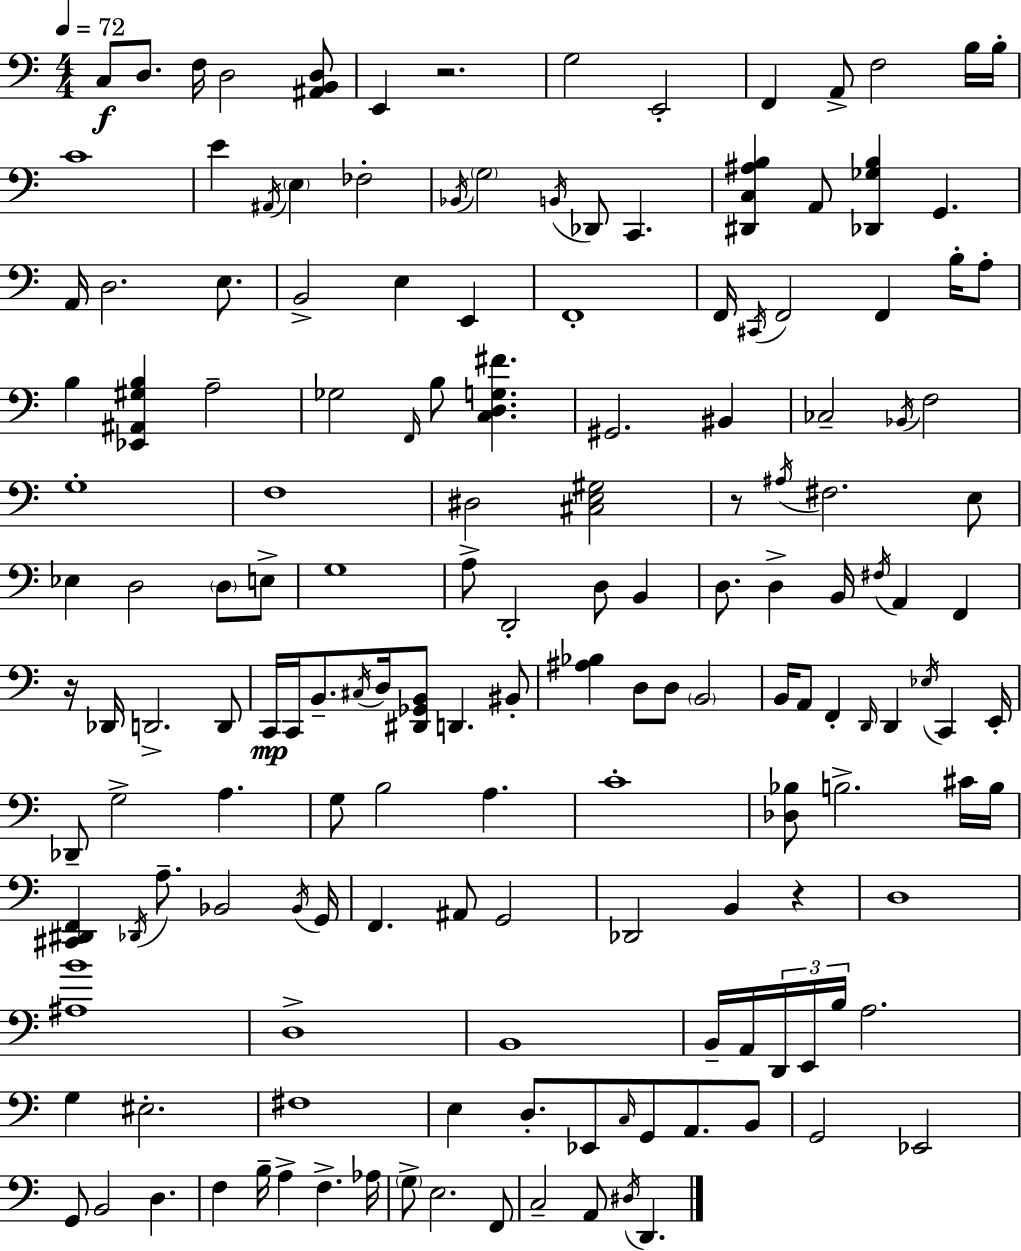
C3/e D3/e. F3/s D3/h [A#2,B2,D3]/e E2/q R/h. G3/h E2/h F2/q A2/e F3/h B3/s B3/s C4/w E4/q {A#2/s} E3/q Fb3/h {Bb2/s} G3/h {B2/s} Db2/e C2/q. [D#2,C3,A#3,B3]/q A2/e [Db2,Gb3,B3]/q G2/q. A2/s D3/h. E3/e. B2/h E3/q E2/q F2/w F2/s {C#2/s} F2/h F2/q B3/s A3/e B3/q [Eb2,A#2,G#3,B3]/q A3/h Gb3/h {F2/s} B3/e [C3,D3,G3,F#4]/q. G#2/h. B#2/q Cb3/h {Bb2/s} F3/h G3/w F3/w D#3/h [C#3,E3,G#3]/h R/e {A#3/s} F#3/h. E3/e Eb3/q D3/h D3/e E3/e G3/w A3/e D2/h D3/e B2/q D3/e. D3/q B2/s {F#3/s} A2/q F2/q R/s Db2/s D2/h. D2/e C2/s C2/s B2/e. {C#3/s} D3/s [D#2,Gb2,B2]/e D2/q. B#2/e [A#3,Bb3]/q D3/e D3/e B2/h B2/s A2/e F2/q {D2/s} D2/q {Eb3/s} C2/q E2/s Db2/e G3/h A3/q. G3/e B3/h A3/q. C4/w [Db3,Bb3]/e B3/h. C#4/s B3/s [C#2,D#2,F2]/q {Db2/s} A3/e. Bb2/h {Bb2/s} G2/s F2/q. A#2/e G2/h Db2/h B2/q R/q D3/w [A#3,B4]/w D3/w B2/w B2/s A2/s 3(D2/s E2/s B3/s) A3/h. G3/q E#3/h. F#3/w E3/q D3/e. Eb2/e {C3/s} G2/e A2/e. B2/e G2/h Eb2/h G2/e B2/h D3/q. F3/q B3/s A3/q F3/q. Ab3/s G3/e E3/h. F2/e C3/h A2/e {D#3/s} D2/q.